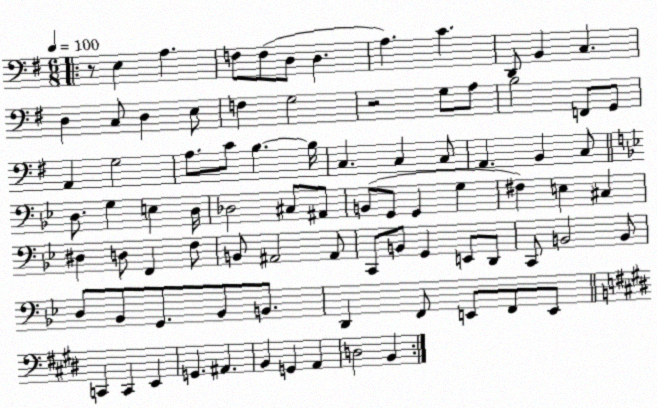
X:1
T:
M:6/8
L:1/8
Q:1/4=100
K:G clef=bass
|: z E,2 A,3 | =F, (=F, D, D,3 | A,3) C3 | D,, B,,2 C,3 |
D,2 C, D,2 E, | =F,2 G,4 | z4 G, A, | B,4 =F,, G,, |
A,,2 G,4 | A,3/2 C B,3- B,/2 | C,3 C,2 C, | A,,3 B,,2 C, ||
K:Gm clef=bass
D,3/2 G,2 =E,2 D,/2 | _D,4 ^C, ^A,, | (=B,, G,, G,,2 G,2 | ^F,2) =E,2 ^C,2 |
^D,2 =D, F,,2 F, | =B,, ^A,,4 ^A,, | C,, =B,, G,,2 =E,, D,, | C,, =B,,4 =B,, |
D, B,, G,,3/2 B,, =B,,3/2 | D,,2 F,, =E,, F,, =E,, ||
K:E clef=bass
=C,,2 =C,,2 E,,2 | =G,,3 ^A,,3 | B,,2 =G,,2 A,,2 | =D,4 B,,2 :|